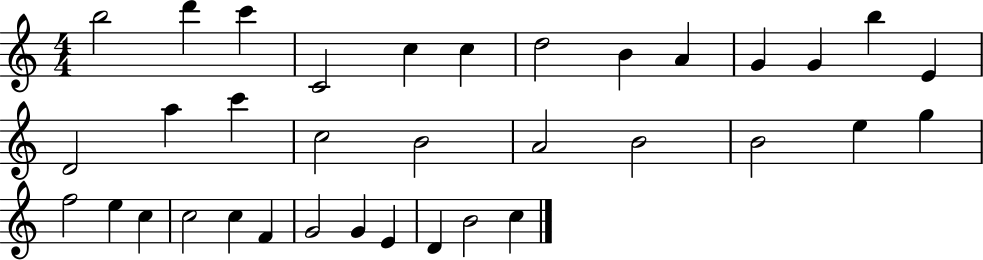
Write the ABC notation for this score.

X:1
T:
M:4/4
L:1/8
K:C
b4 d'2 c'2 | C4 c2 c2 | d4 B2 A2 | G2 G2 b2 E2 |
D4 a2 c'2 | c4 B4 | A4 B4 | B4 e2 g2 |
f4 e2 c2 | c4 c2 F2 | G4 G2 E2 | D2 B4 c2 |]